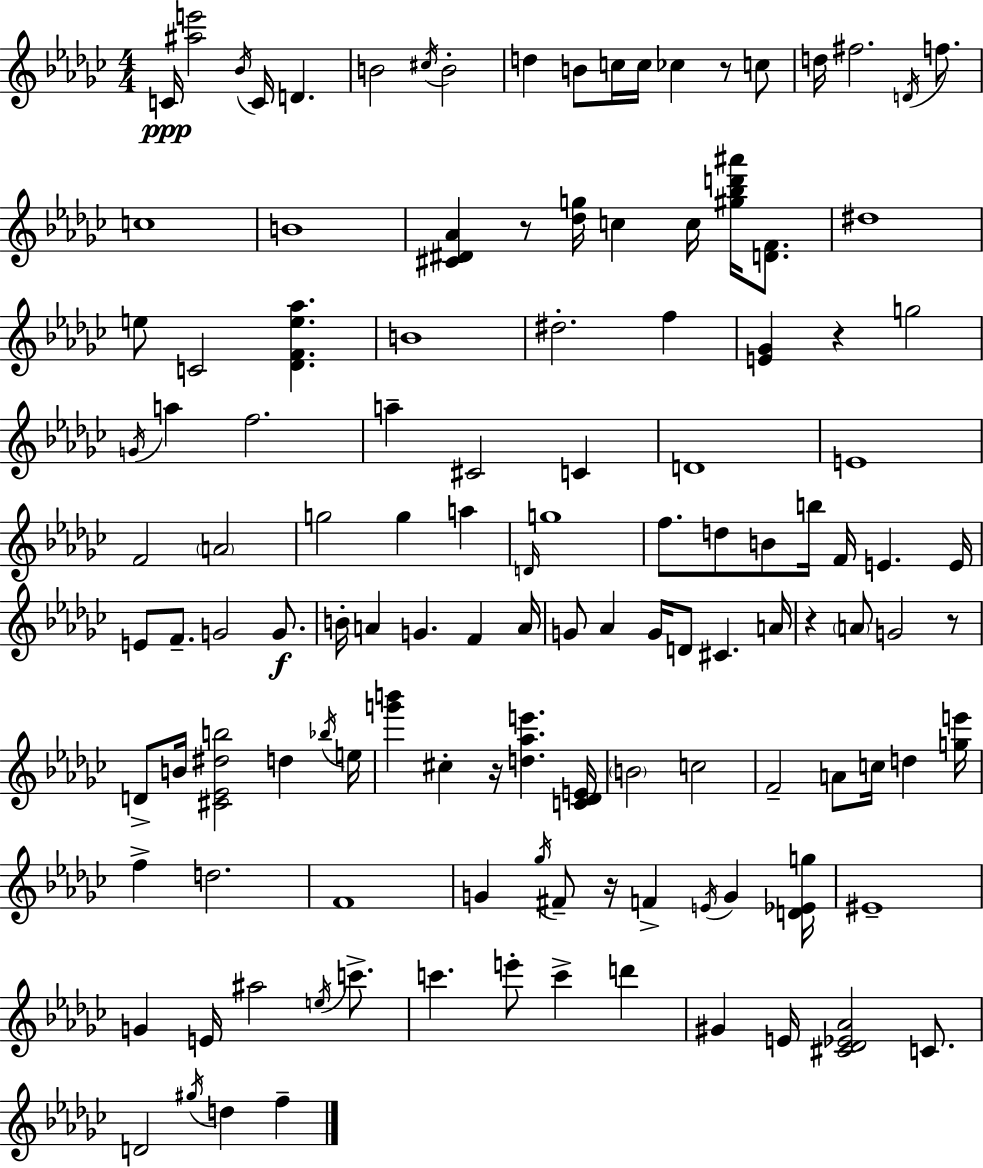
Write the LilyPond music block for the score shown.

{
  \clef treble
  \numericTimeSignature
  \time 4/4
  \key ees \minor
  c'16\ppp <ais'' e'''>2 \acciaccatura { bes'16 } c'16 d'4. | b'2 \acciaccatura { cis''16 } b'2-. | d''4 b'8 c''16 c''16 ces''4 r8 c''8 | d''16 fis''2. \acciaccatura { d'16 } f''8. | \break c''1 | b'1 | <cis' dis' aes'>4 r8 <des'' g''>16 c''4 c''16 <gis'' bes'' d''' ais'''>16 <d' f'>8. | dis''1 | \break e''8 c'2 <des' f' e'' aes''>4. | b'1 | dis''2.-. f''4 | <e' ges'>4 r4 g''2 | \break \acciaccatura { g'16 } a''4 f''2. | a''4-- cis'2 c'4 | d'1 | e'1 | \break f'2 \parenthesize a'2 | g''2 g''4 a''4 | \grace { d'16 } g''1 | f''8. d''8 b'8 b''16 f'16 e'4. e'16 | \break e'8 f'8.-- g'2 g'8.\f | b'16-. a'4 g'4. f'4 a'16 | g'8 aes'4 g'16 d'8 cis'4. a'16 | r4 \parenthesize a'8 g'2 r8 | \break d'8-> b'16 <cis' ees' dis'' b''>2 d''4 \acciaccatura { bes''16 } e''16 | <g''' b'''>4 cis''4-. r16 <d'' aes'' e'''>4. <c' des' e'>16 | \parenthesize b'2 c''2 | f'2-- a'8 c''16 d''4 <g'' e'''>16 | \break f''4-> d''2. | f'1 | g'4 \acciaccatura { ges''16 } fis'8-- r16 f'4-> \acciaccatura { e'16 } g'4 <d' ees' g''>16 | eis'1-- | \break g'4 e'16 ais''2 \acciaccatura { e''16 } c'''8.-> | c'''4. e'''8-. c'''4-> d'''4 | gis'4 e'16 <cis' des' ees' aes'>2 c'8. | d'2 \acciaccatura { gis''16 } d''4 f''4-- | \break \bar "|."
}